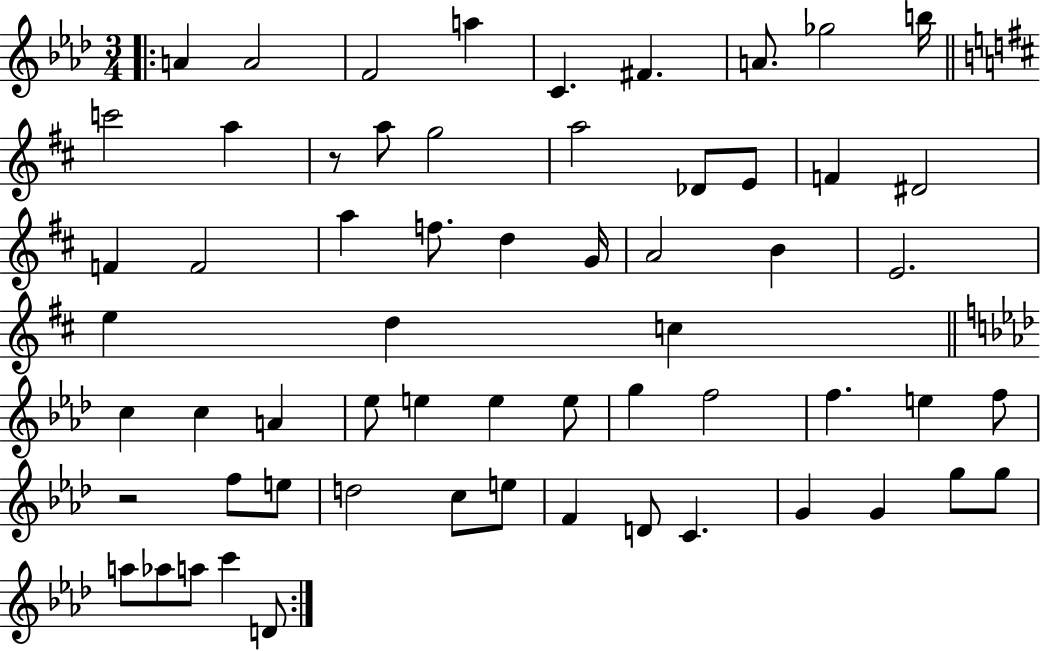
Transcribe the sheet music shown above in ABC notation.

X:1
T:
M:3/4
L:1/8
K:Ab
|: =A2 =A4 | F4 =a2 | C3 ^F3 | =A3/2 _g4 =b/2 ||
K:D
=c'4 a2 | z a g4 | a4 _D E | =F2 ^D4 |
=F2 =F4 | a2 =f3/2 d2 G/2 | A4 B2 | E6 |
e2 d2 =c2 ||
K:Ab
c2 c2 =A2 | e =e2 =e2 =e | g2 f4 | f3 =e2 f |
z4 f =e | =d4 c =e | F2 =D C3 | G2 G2 g g |
=a _a =a c'2 =D :|